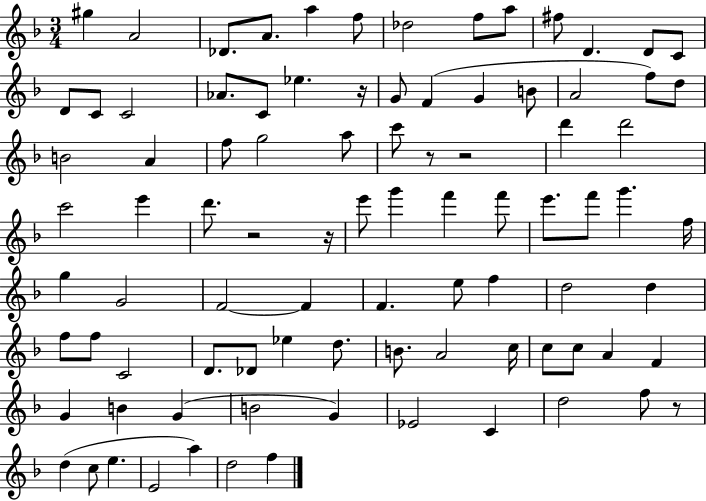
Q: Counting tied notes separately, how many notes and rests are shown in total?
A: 90